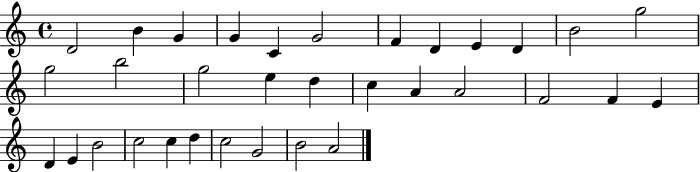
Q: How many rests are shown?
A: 0